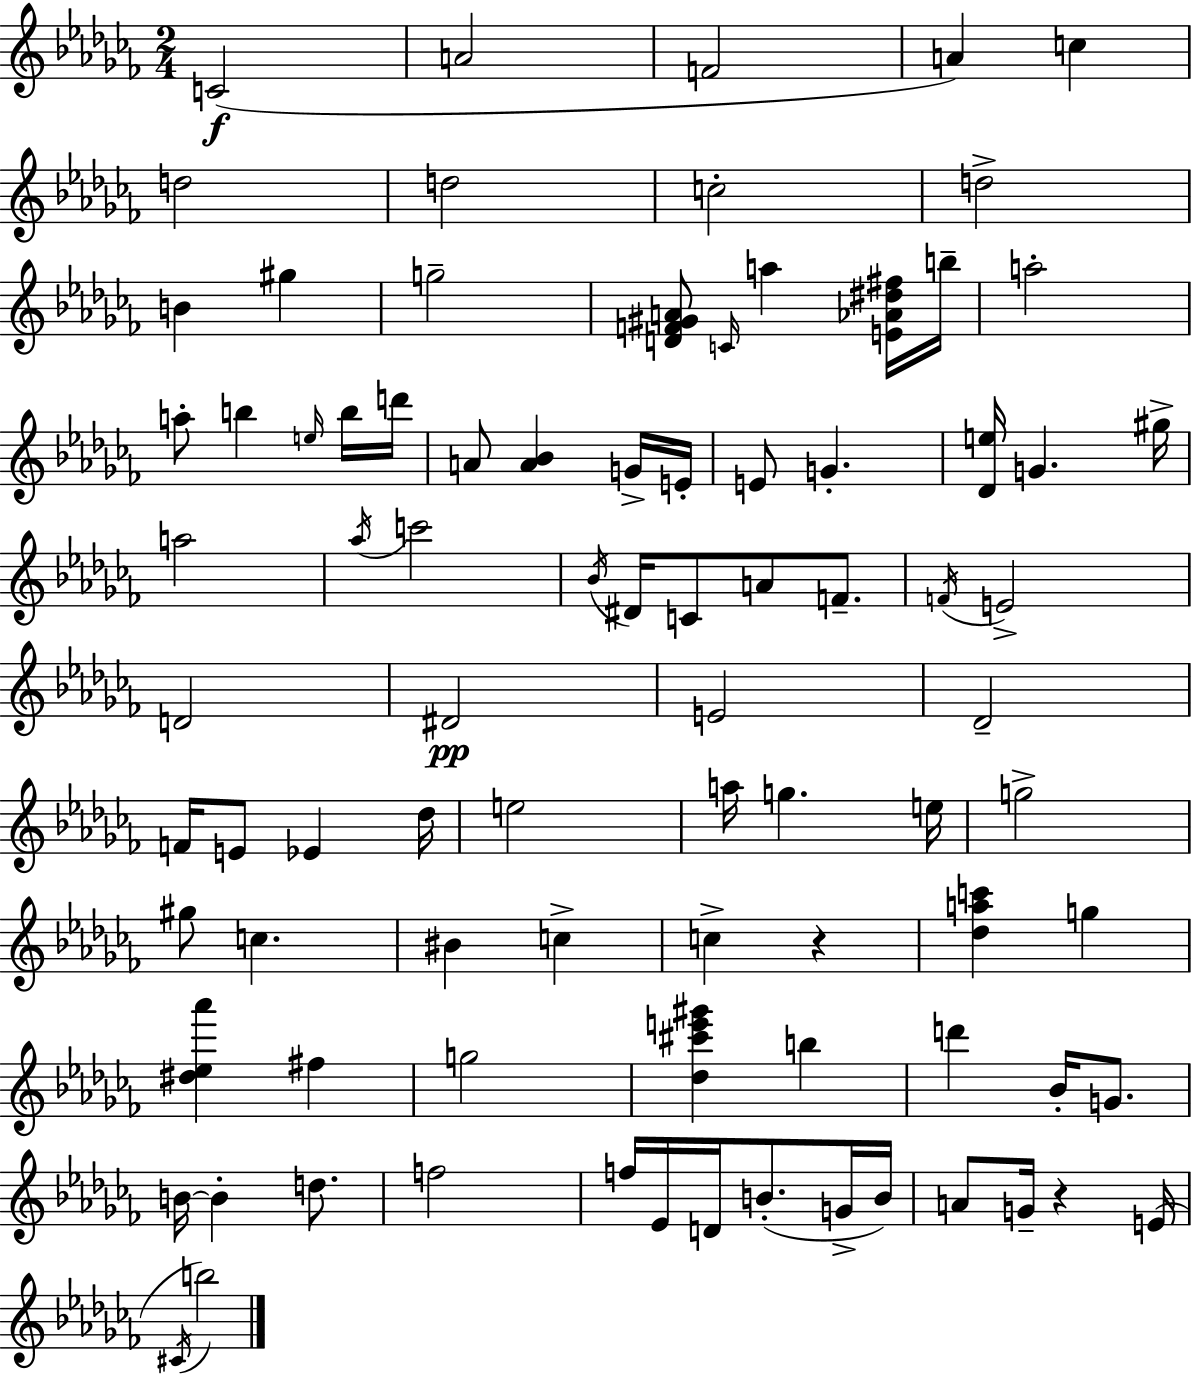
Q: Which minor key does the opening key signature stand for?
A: Ab minor